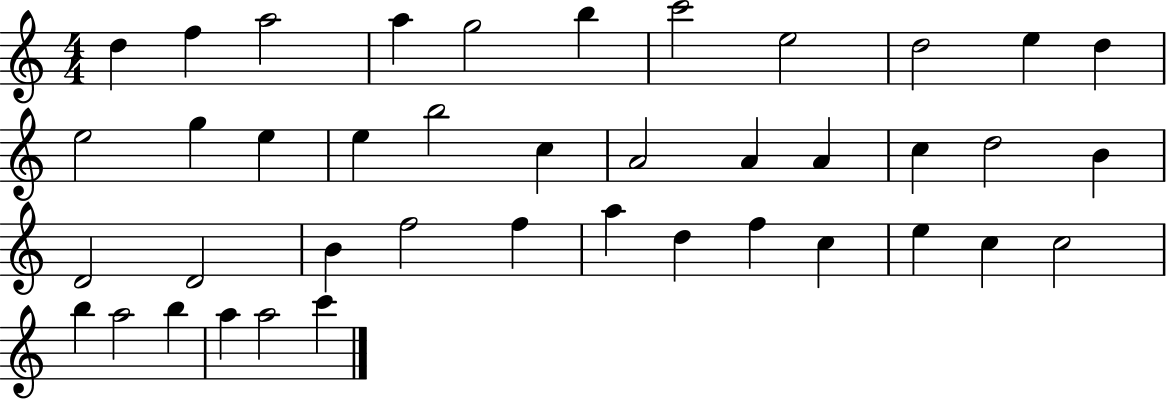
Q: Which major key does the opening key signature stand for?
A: C major